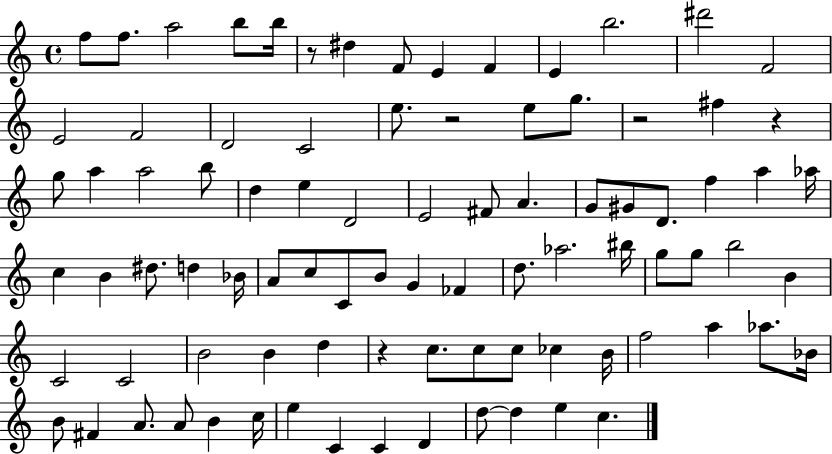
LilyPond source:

{
  \clef treble
  \time 4/4
  \defaultTimeSignature
  \key c \major
  f''8 f''8. a''2 b''8 b''16 | r8 dis''4 f'8 e'4 f'4 | e'4 b''2. | dis'''2 f'2 | \break e'2 f'2 | d'2 c'2 | e''8. r2 e''8 g''8. | r2 fis''4 r4 | \break g''8 a''4 a''2 b''8 | d''4 e''4 d'2 | e'2 fis'8 a'4. | g'8 gis'8 d'8. f''4 a''4 aes''16 | \break c''4 b'4 dis''8. d''4 bes'16 | a'8 c''8 c'8 b'8 g'4 fes'4 | d''8. aes''2. bis''16 | g''8 g''8 b''2 b'4 | \break c'2 c'2 | b'2 b'4 d''4 | r4 c''8. c''8 c''8 ces''4 b'16 | f''2 a''4 aes''8. bes'16 | \break b'8 fis'4 a'8. a'8 b'4 c''16 | e''4 c'4 c'4 d'4 | d''8~ d''4 e''4 c''4. | \bar "|."
}